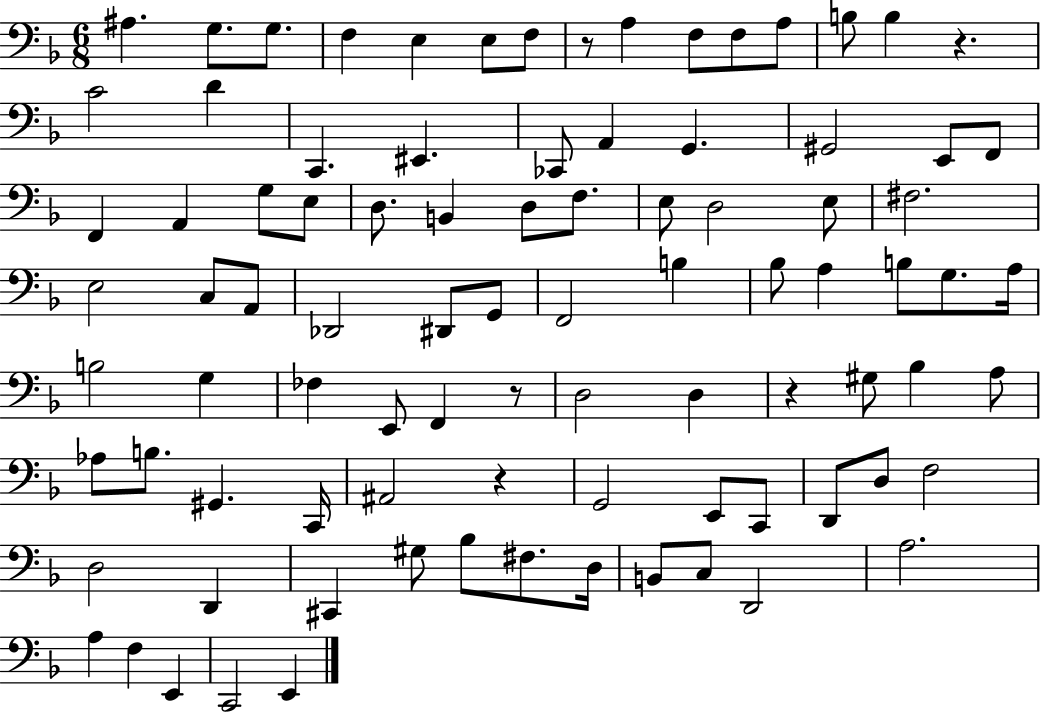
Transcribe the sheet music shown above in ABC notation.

X:1
T:
M:6/8
L:1/8
K:F clef=bass
^A,3 G,3/2 G,3/2 | F,2 E,2 E, F, | z A,2 F, F, A, | =B, =B,2 z3 |
C4 D2 | C,,3 ^E,,3 | _C,, A,,2 G,,3 | ^G,,4 E,, F,, |
F,,2 A,,2 G, E, | D,3/2 =B,,2 D, F,3/2 | E, D,4 E, | ^F,6 |
E,4 C, A,, | _D,,4 ^D,, G,, | F,,4 =B,2 | B, A,2 =B, G,3/2 A,/2 |
=B,4 G,2 | _F,2 E,, =F,,2 z | D,4 D,2 | z2 ^G, B,2 A, |
_A, =B,3/2 ^G,,3 C,,/2 | ^A,,4 z2 | G,,4 E,, C,, | D,, D, F,4 |
D,4 D,,2 | ^C,,2 ^G, B, ^F,3/2 D,/2 | =B,, C, D,,4 | A,6 |
A,2 F,2 E,,2 | C,,4 E,,2 |]